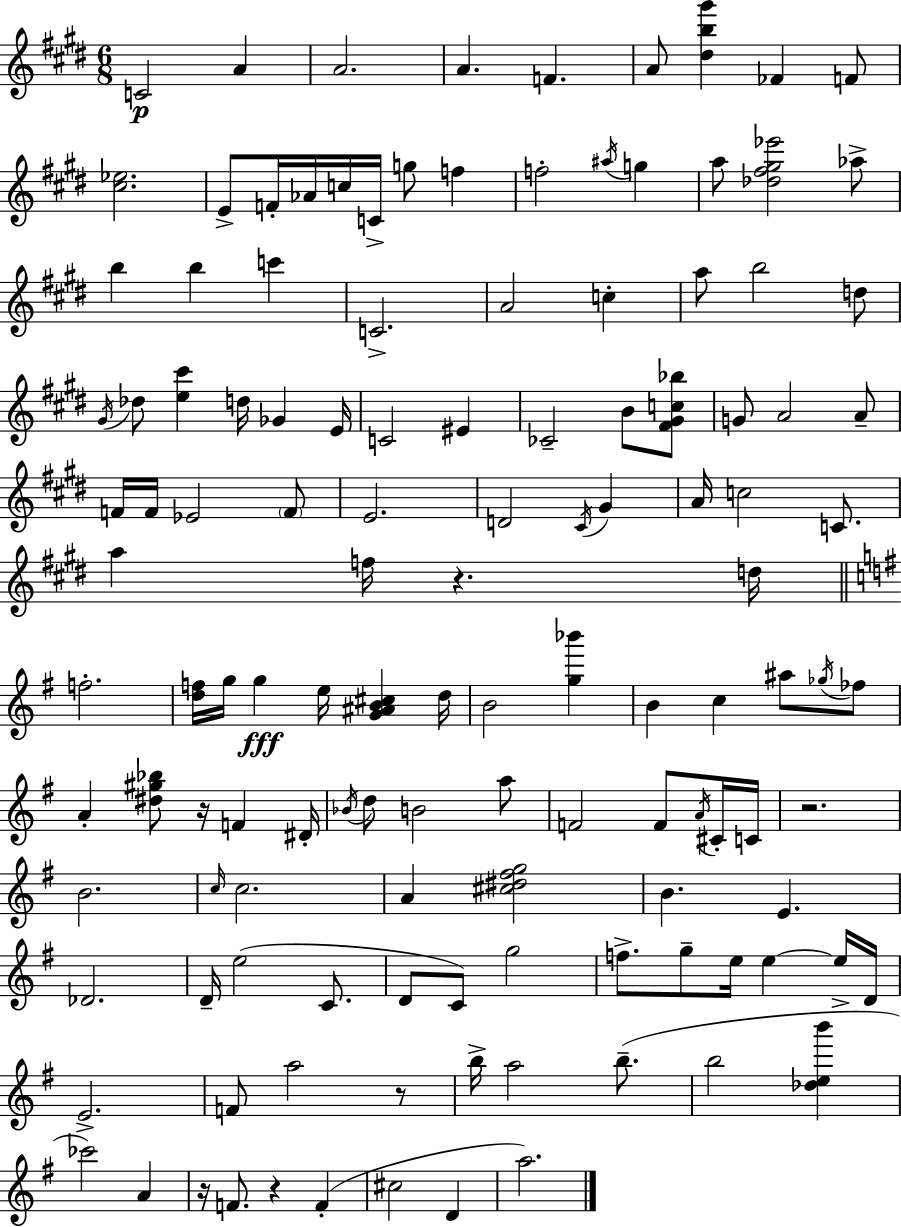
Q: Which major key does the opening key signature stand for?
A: E major